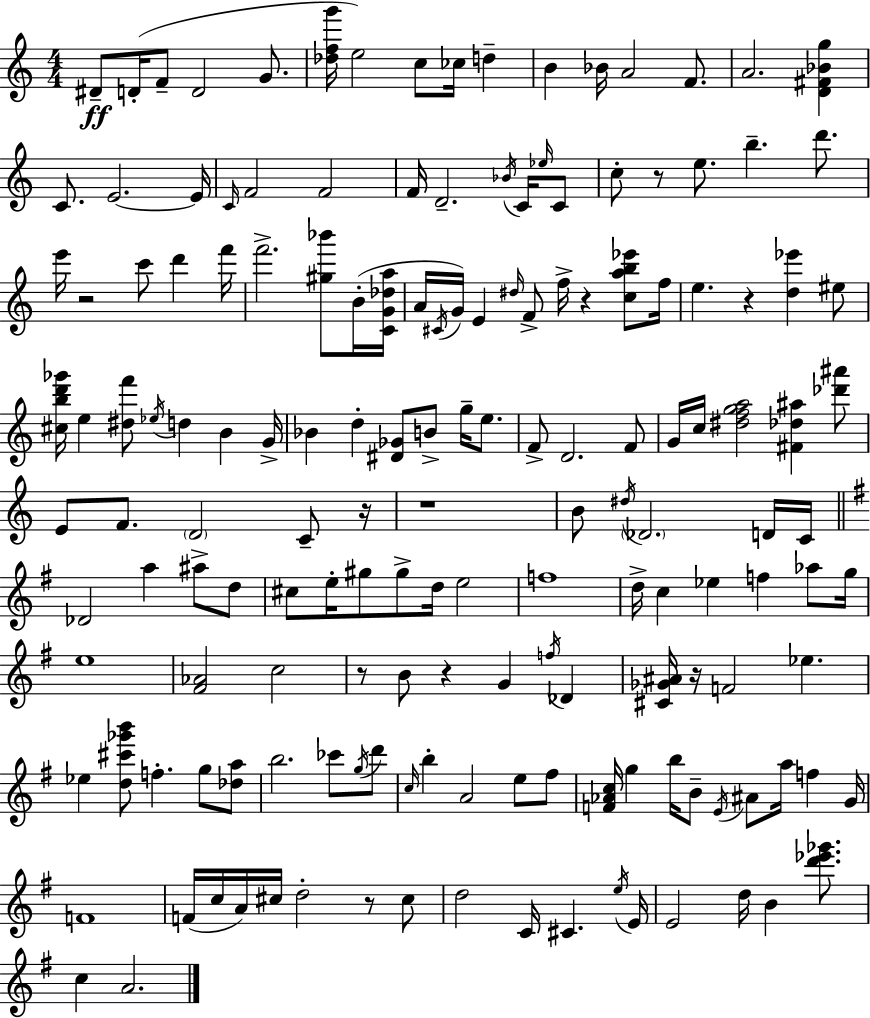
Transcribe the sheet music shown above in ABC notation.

X:1
T:
M:4/4
L:1/8
K:Am
!ff!!tenuto!^D (.=D/2 !tenuto!F =D4 G3/2 | [_dfg']/2 e4) c _c/2 !tenuto!=d2 | B2 _B/2 A4 F3/2 | A6 [D^F_Bg]2 |
C3/2 E6- E/2 | {C/2} F4 F4 | F/2 !tenuto!D6 {/_B/2} C/2 {_e/2} C | .c z e3/2 !tenuto!b3 d'3/2 |
e'/2 z4 c' d'2 f'/2 | !accent!f'6 [^g_b'] (.=B/2 [C=G_da]/2 | A/2 {/^C/2} G/2) E2 {^d/2} !accent!F !accent!f/2 z2 [=cab_e'] f/2 | e3 z2 [d_e']2 ^e |
[^cbd'_g']/2 e2 [^df'] {/_e/2} =d2 B2 !accent!=G/2 | _B2 .d2 [^D_G] !accent!=B !tenuto!=g/2 e3/2 | !accent!F D6 F | G/2 c/2 [^dfga]4 [^F_d^a]2 [_d'^a'] |
E F3/2 D4 !tenuto!C z/2 | z8 | B {/^d/2} _D6 =D/2 C/2 ||
K:G
_D4 a2 !accent!^a =d | ^c .e/2 ^g !accent!^g d/2 e4 | =f8 | !accent!d/2 c2 _e2 =f2 _a g/2 |
e8 | [F_A]4 c4 | z B z2 G2 {/=f/2} _D2 | [^C_G^A]/2 z/2 =F4 _e3 |
_e2 [d^c'_g'b'] .=f3 =g [_da] | b6 _c' {/g/2} d' | {c/2} .b2 A4 e f | [=F_Ac]/2 g2 b/2 !tenuto!B {/E/2} ^A =a/2 =f2 G/2 |
=F8 | (=F/2 c/2 A/2) ^c/2 .d4 z ^c | d4 C/2 ^C3 {/e/2} E/2 | E4 d/2 B2 [d'_e'_g']3/2 |
c2 A6 |]